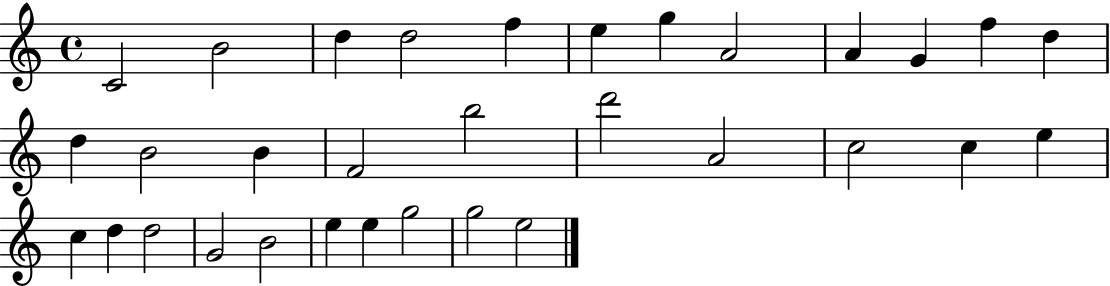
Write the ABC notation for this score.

X:1
T:
M:C
L:1/8
K:C
C4 B4 | d2 d4 f2 | e2 g2 A4 | A2 G2 f2 d2 |
d2 B4 B2 | F4 b4 | d'4 A4 | c4 c2 e2 |
c2 d2 d4 | G4 B4 | e2 e2 g4 | g4 e4 |]